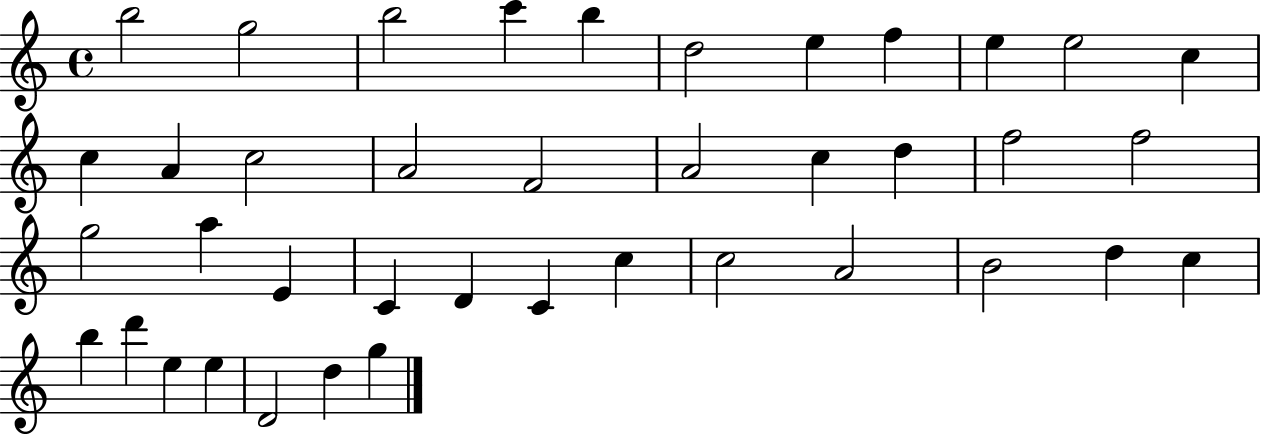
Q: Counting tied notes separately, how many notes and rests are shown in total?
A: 40